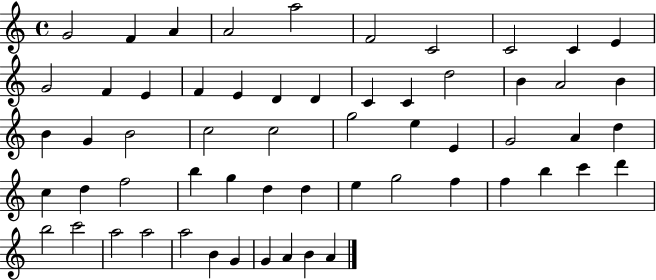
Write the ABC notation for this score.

X:1
T:
M:C
L:1/8
K:C
G4 F2 A2 | A4 a4 | F4 C4 | C4 C2 E2 |
G4 F2 E2 | F2 E2 D2 D2 | C2 C2 d4 | B2 A4 B2 |
B2 G2 B4 | c4 c4 | g4 e2 E2 | G4 A2 d2 |
c2 d2 f4 | b2 g2 d2 d2 | e2 g4 f2 | f2 b2 c'2 d'2 |
b4 c'4 | a4 a4 | a4 B2 G2 | G2 A2 B2 A2 |]